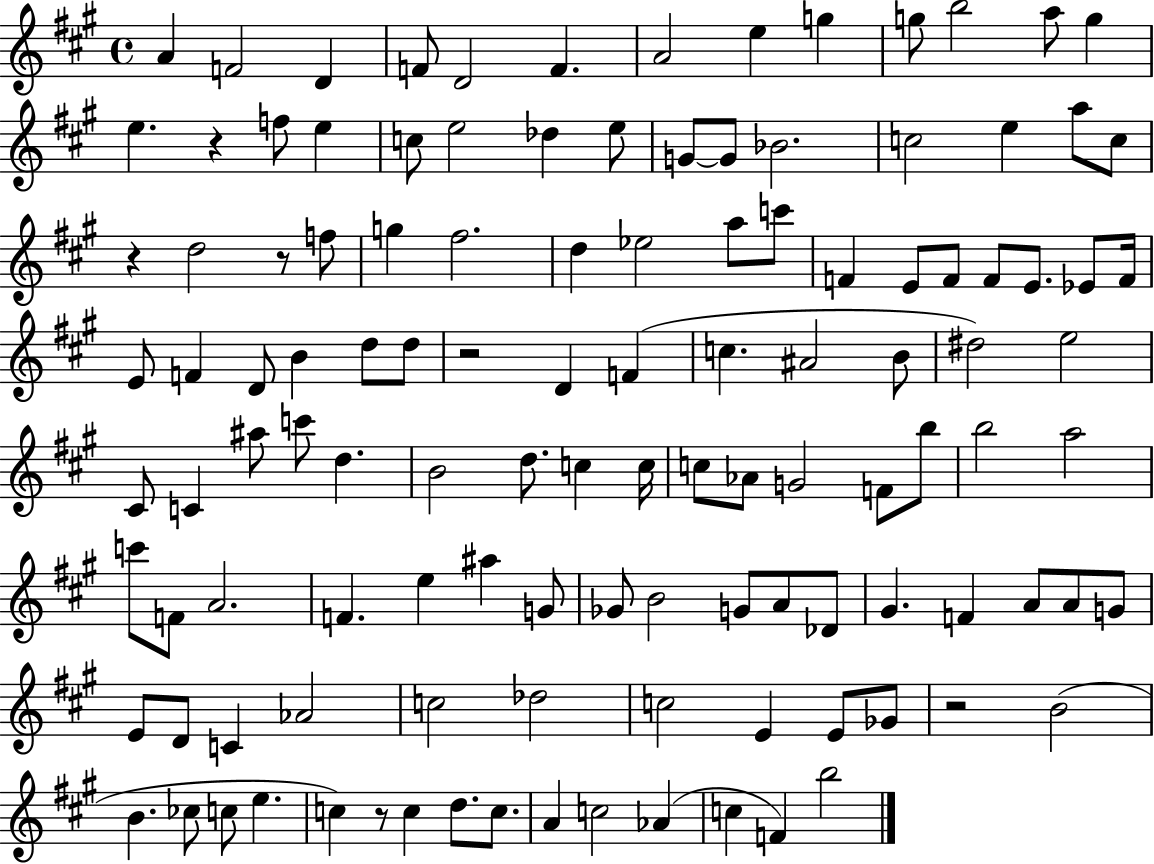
A4/q F4/h D4/q F4/e D4/h F4/q. A4/h E5/q G5/q G5/e B5/h A5/e G5/q E5/q. R/q F5/e E5/q C5/e E5/h Db5/q E5/e G4/e G4/e Bb4/h. C5/h E5/q A5/e C5/e R/q D5/h R/e F5/e G5/q F#5/h. D5/q Eb5/h A5/e C6/e F4/q E4/e F4/e F4/e E4/e. Eb4/e F4/s E4/e F4/q D4/e B4/q D5/e D5/e R/h D4/q F4/q C5/q. A#4/h B4/e D#5/h E5/h C#4/e C4/q A#5/e C6/e D5/q. B4/h D5/e. C5/q C5/s C5/e Ab4/e G4/h F4/e B5/e B5/h A5/h C6/e F4/e A4/h. F4/q. E5/q A#5/q G4/e Gb4/e B4/h G4/e A4/e Db4/e G#4/q. F4/q A4/e A4/e G4/e E4/e D4/e C4/q Ab4/h C5/h Db5/h C5/h E4/q E4/e Gb4/e R/h B4/h B4/q. Cb5/e C5/e E5/q. C5/q R/e C5/q D5/e. C5/e. A4/q C5/h Ab4/q C5/q F4/q B5/h